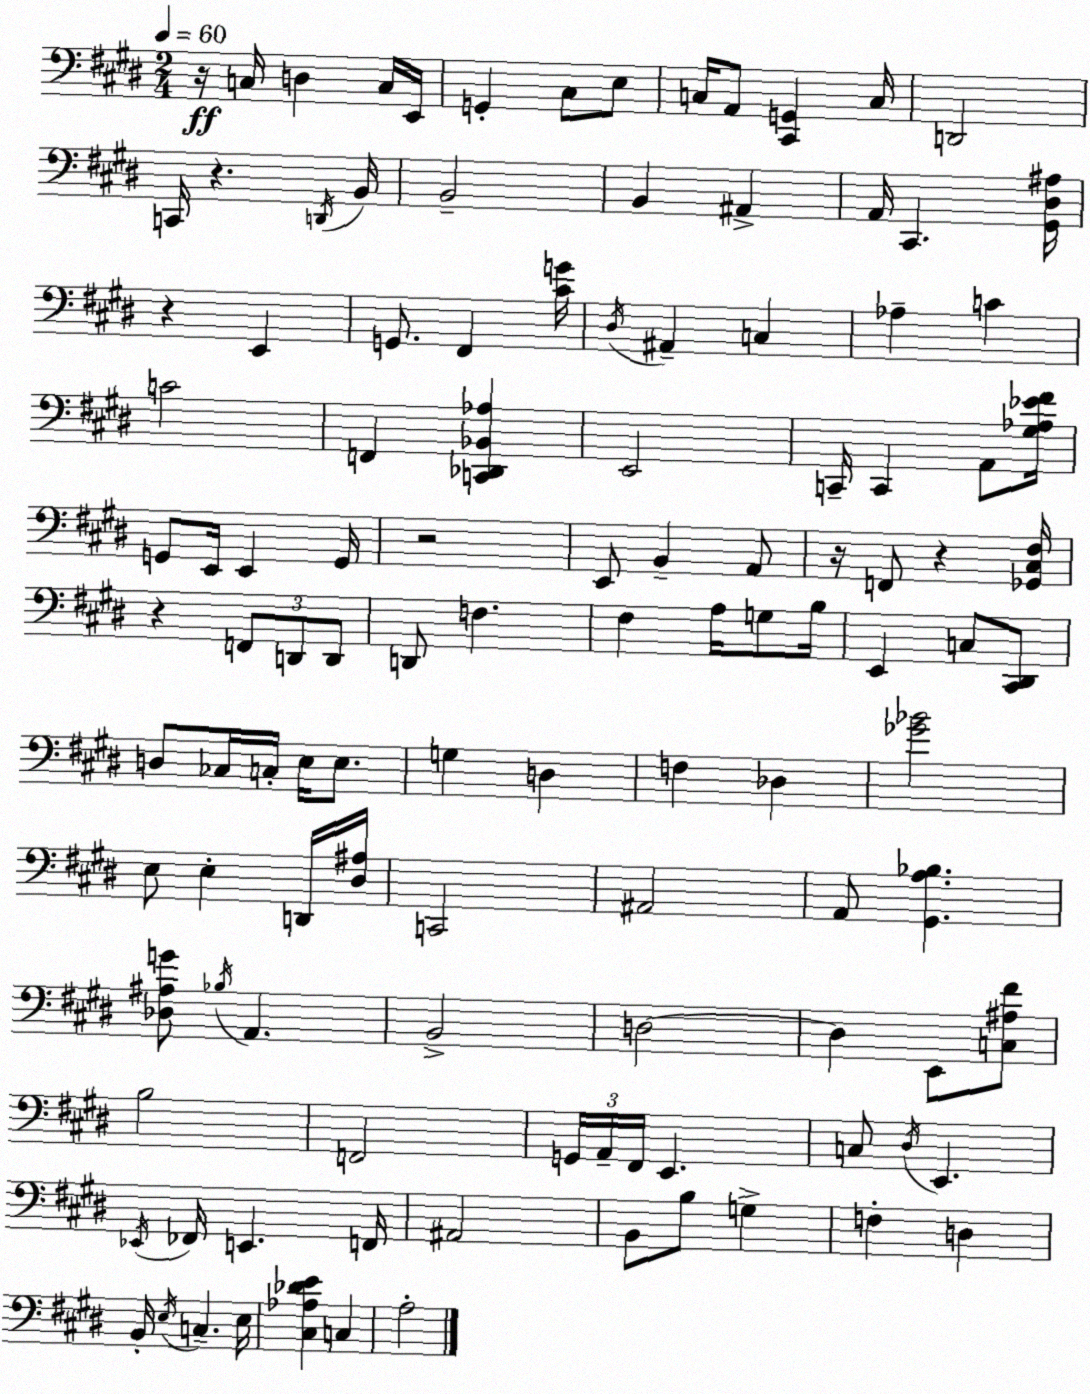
X:1
T:
M:2/4
L:1/8
Q:1/4=60
K:E clef=bass
!ff!z/2 =C,/2 =D,2 =C,/2 E,,/2 | .=G,,2 C, E, | =C,/2 A,, [^C,,=G,,]2 =C,/2 | =D,,4 |
=C,,/2 z3 {/=D,,/2} B,,/2 | !tenuto!B,,4 | B,,2 !accent!^A,,2 | A,,/2 C,,3 [G,,D,^A,]/2 |
z2 E,,2 | =G,,3/2 F,,2 [C=G]/2 | {/D,/2} !tenuto!^A,,2 =C,2 | !tenuto!_A,2 =C2 |
=C4 | =F,,2 [=C,,_D,,_B,,_A,]2 | E,,4 | !tenuto!=C,,/2 =C,,2 A,, [G,_A,_EF]/2 |
=G,, E,,/2 E,,2 =G,,/2 | z4 | E,, !tenuto!B,,2 A,, | z/2 =F,, z2 [_G,,C,^F,]/2 |
z2 (3=F,, =D,, =D,, | =D,, =F,3 | F,2 A,/2 =G, B,/2 | E,,2 =C, [^C,,D,,] |
=D, _C,/2 .=C,/2 E,/2 E,3/2 | =G,2 =D,2 | =F,2 _D,2 | [_G_B]4 |
E, .E,2 =D,,/2 [^D,^A,]/2 | =C,,4 | ^A,,4 | A,, [G,,A,_B,]3 |
[_D,^A,=G] {/_B,/2} =A,,3 | !accent!B,,4 | =D,4- | =D,2 E,, [=C,^A,F] |
B,4 | =F,,4 | (3=G,,/2 !tenuto!A,,/2 F,,/2 E,,3 | =C, {/D,/2} E,,3 |
{/_E,,/2} _F,,/2 =E,,3 =F,,/2 | ^A,,4 | B,, B, !accent!=G,2 | .=F,2 =D,2 |
.B,,/2 {/E,/2} !tenuto!=C,3 E,/2 | [C,_A,_DE]2 =C,2 | .A,4 |]